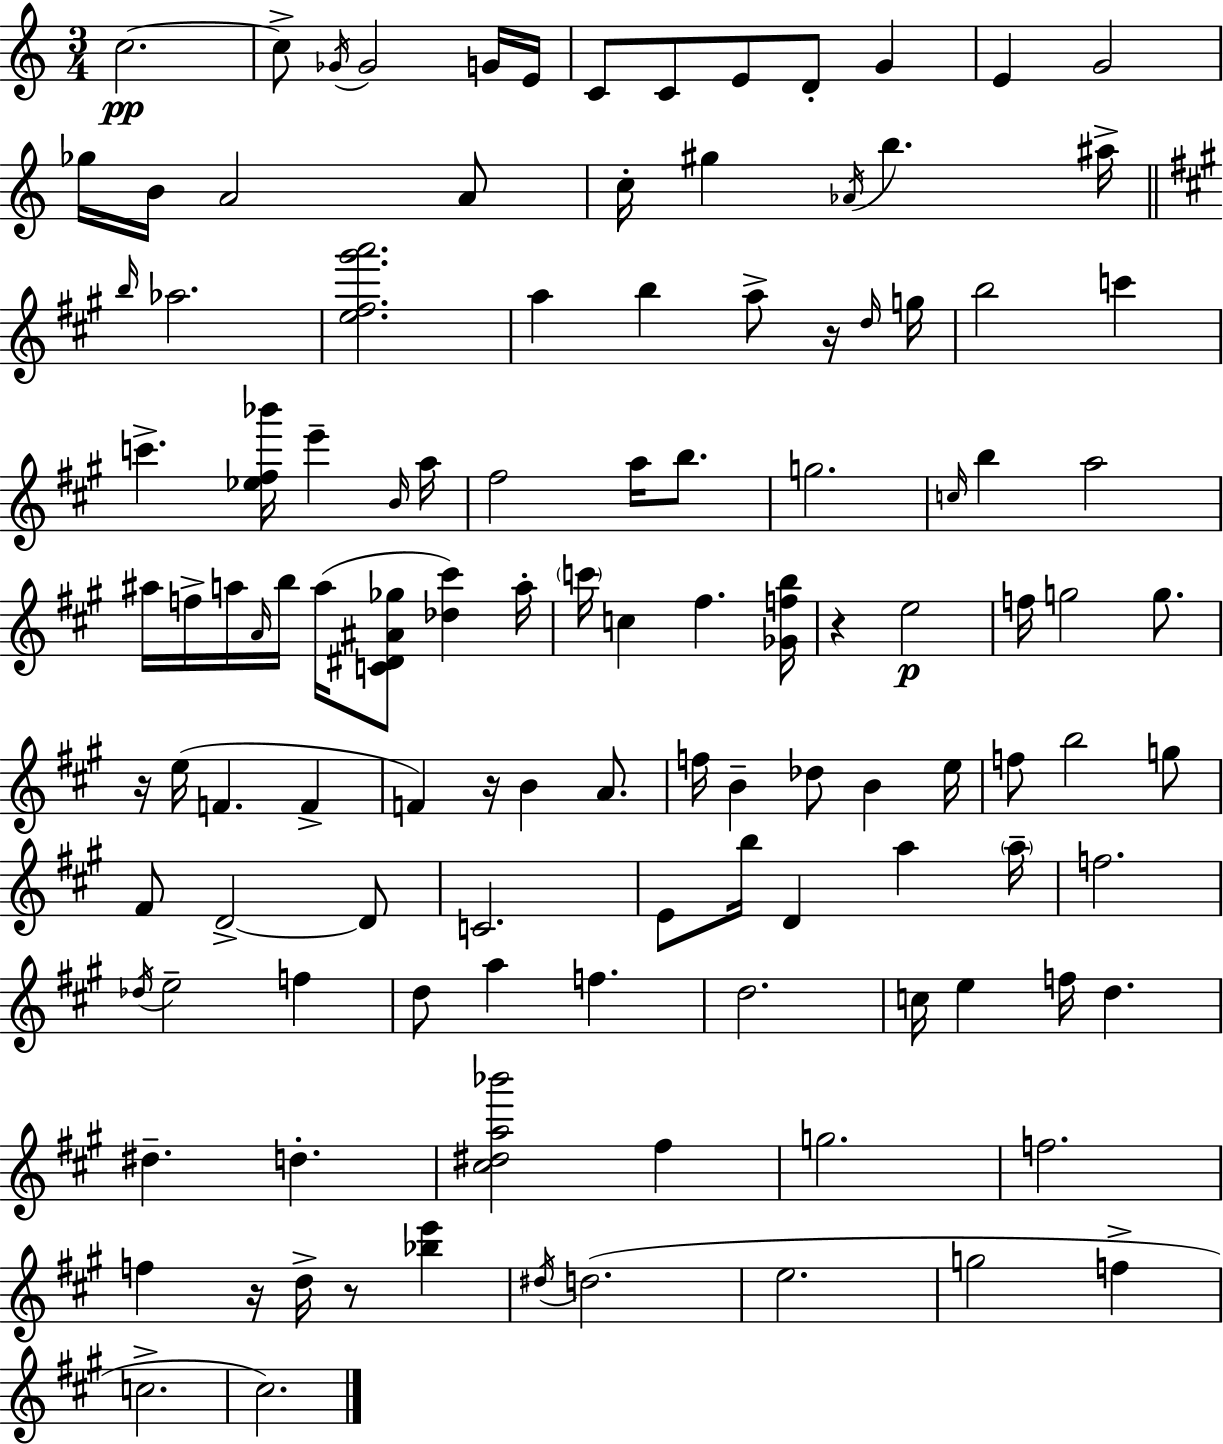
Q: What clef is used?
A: treble